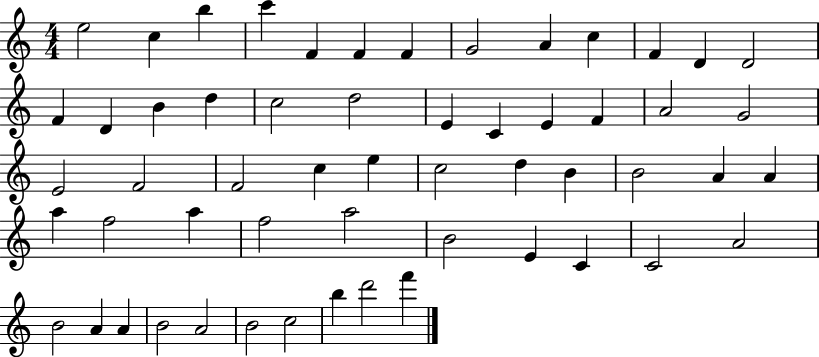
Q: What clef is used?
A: treble